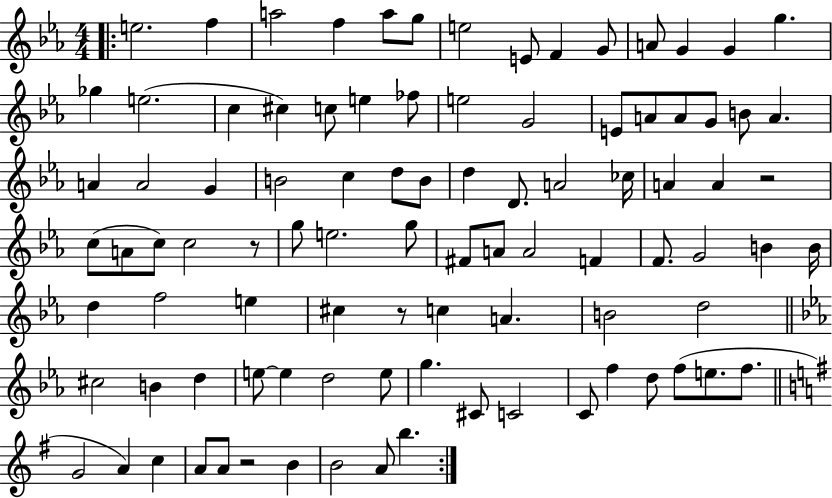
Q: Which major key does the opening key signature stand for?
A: Eb major